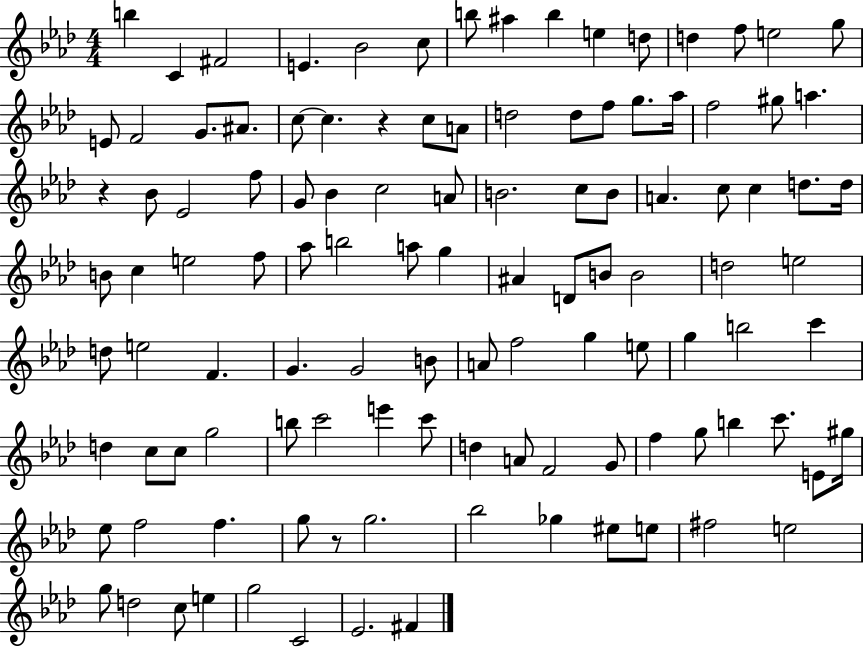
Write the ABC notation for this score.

X:1
T:
M:4/4
L:1/8
K:Ab
=b2 C2 ^F4 | =E3 B4 c | =b ^a2 =b2 =e2 =d | =d2 f =e4 g |
=E F4 G3/2 ^A3/2 | c- c3 z2 c =A | =d4 =d f g3/2 a/2 | f4 ^g =a3 |
z2 B E4 f | G B2 c4 =A | =B6 c =B | =A3 c c2 =d3/2 =d/2 |
=B c2 =e4 f | a =b4 =a g2 | ^A2 =D =B =B4 | =d4 =e4 |
=d =e4 F3 | G3 G4 =B | =A f4 g2 =e | g2 =b4 c'2 |
=d2 c c g4 | =b c'4 =e'2 c' | =d2 =A F4 G | f2 g =b2 c'3/2 =E ^g/2 |
e f4 f3 | g z g6 | b4 _g2 ^e =e | ^f4 =e4 |
g =d4 c =e2 | g4 C4 | E6 ^F2 |]